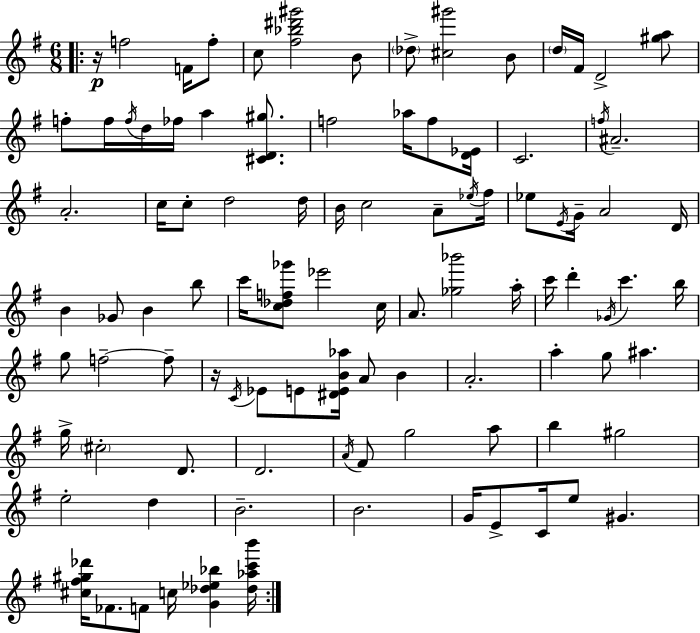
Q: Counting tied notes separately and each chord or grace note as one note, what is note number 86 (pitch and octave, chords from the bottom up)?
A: G4